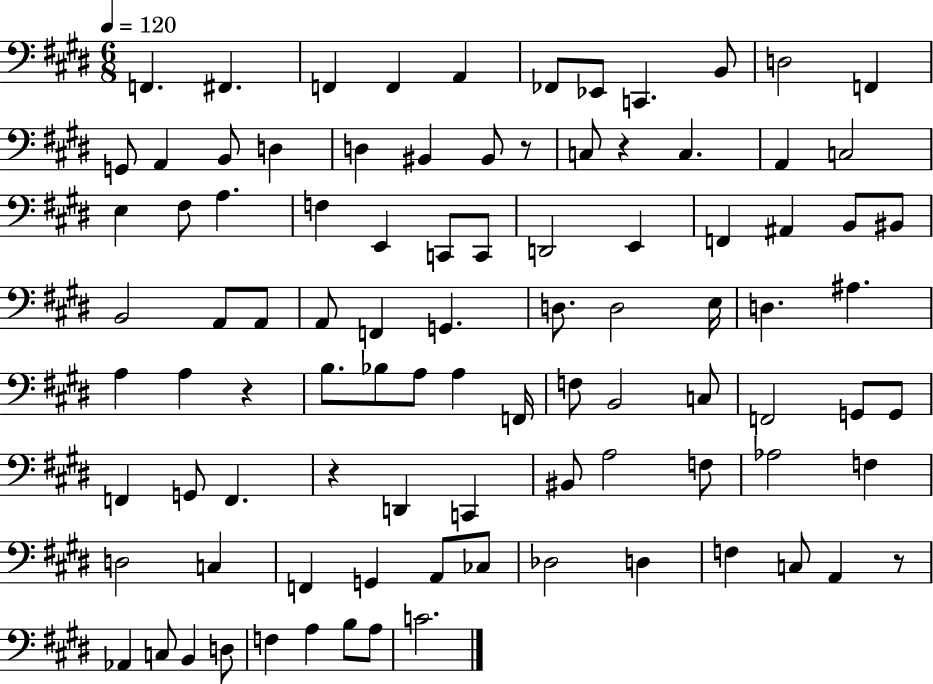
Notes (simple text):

F2/q. F#2/q. F2/q F2/q A2/q Fb2/e Eb2/e C2/q. B2/e D3/h F2/q G2/e A2/q B2/e D3/q D3/q B#2/q B#2/e R/e C3/e R/q C3/q. A2/q C3/h E3/q F#3/e A3/q. F3/q E2/q C2/e C2/e D2/h E2/q F2/q A#2/q B2/e B#2/e B2/h A2/e A2/e A2/e F2/q G2/q. D3/e. D3/h E3/s D3/q. A#3/q. A3/q A3/q R/q B3/e. Bb3/e A3/e A3/q F2/s F3/e B2/h C3/e F2/h G2/e G2/e F2/q G2/e F2/q. R/q D2/q C2/q B#2/e A3/h F3/e Ab3/h F3/q D3/h C3/q F2/q G2/q A2/e Cb3/e Db3/h D3/q F3/q C3/e A2/q R/e Ab2/q C3/e B2/q D3/e F3/q A3/q B3/e A3/e C4/h.